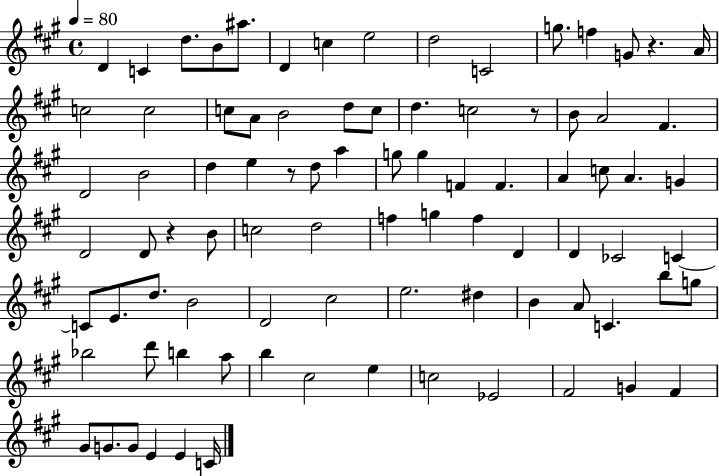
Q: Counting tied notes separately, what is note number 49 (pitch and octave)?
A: D4